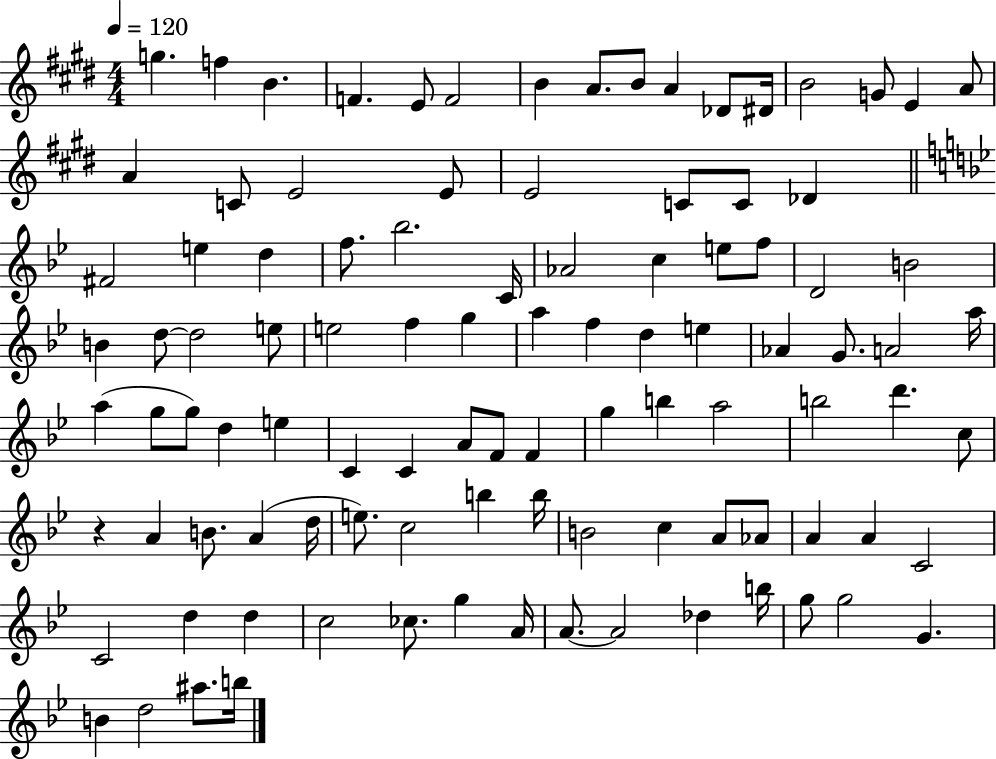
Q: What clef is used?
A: treble